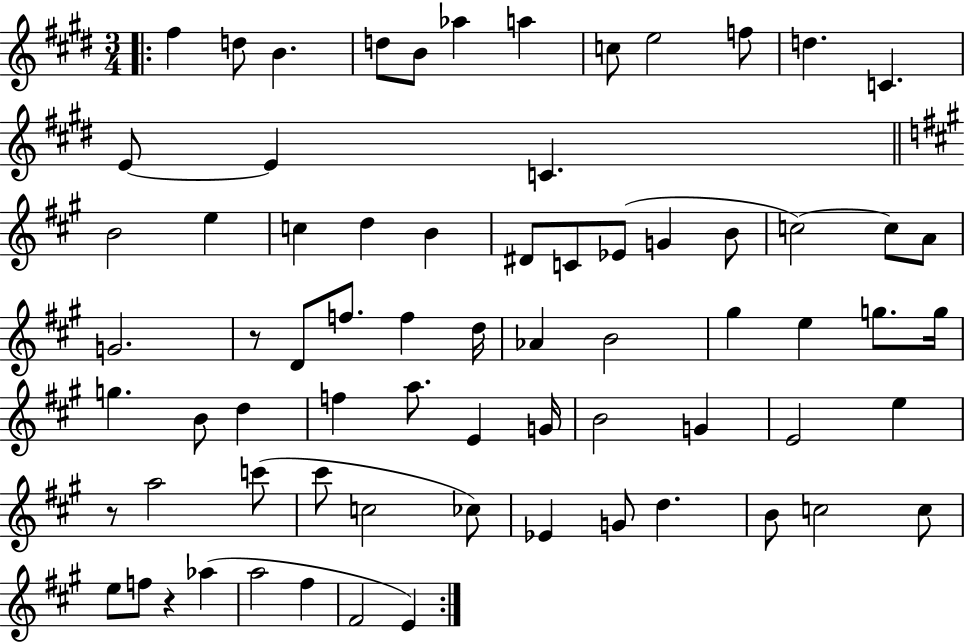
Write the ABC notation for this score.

X:1
T:
M:3/4
L:1/8
K:E
|: f2 =d B3 | =d B _a2 =a2 | =c e4 =f | =d3 =C3 |
E- E2 =C3 ||
K:A
B4 e2 | =c2 d2 B2 | ^D =C (_E =G2 B | =c4-) =c A |
=G6 | z D =f3/2 =f2 d/2 | _A2 B4 | g2 e2 =g3/2 =g/2 |
=g3 B d2 | =f2 a3/2 E2 =G/2 | B4 =G2 | E4 e2 |
z a4 (=c' | c' =c4 _c) | _E2 =G d3 | B =c4 =c |
e =f z2 (_a2 | a4 f2 | F4 E2) :|